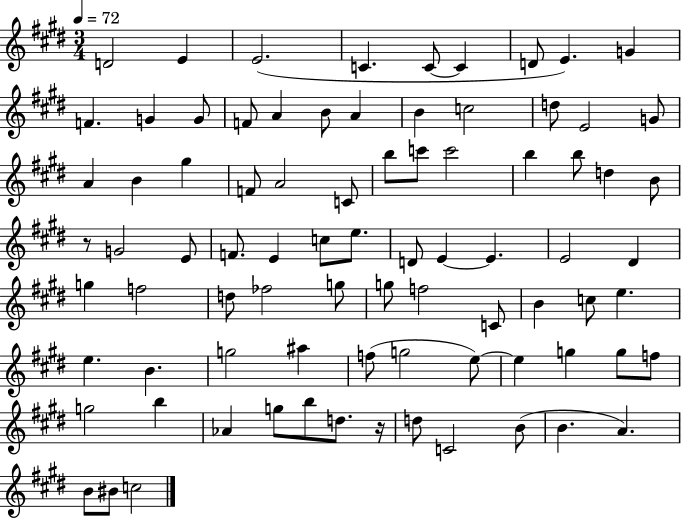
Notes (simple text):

D4/h E4/q E4/h. C4/q. C4/e C4/q D4/e E4/q. G4/q F4/q. G4/q G4/e F4/e A4/q B4/e A4/q B4/q C5/h D5/e E4/h G4/e A4/q B4/q G#5/q F4/e A4/h C4/e B5/e C6/e C6/h B5/q B5/e D5/q B4/e R/e G4/h E4/e F4/e. E4/q C5/e E5/e. D4/e E4/q E4/q. E4/h D#4/q G5/q F5/h D5/e Fb5/h G5/e G5/e F5/h C4/e B4/q C5/e E5/q. E5/q. B4/q. G5/h A#5/q F5/e G5/h E5/e E5/q G5/q G5/e F5/e G5/h B5/q Ab4/q G5/e B5/e D5/e. R/s D5/e C4/h B4/e B4/q. A4/q. B4/e B#4/e C5/h